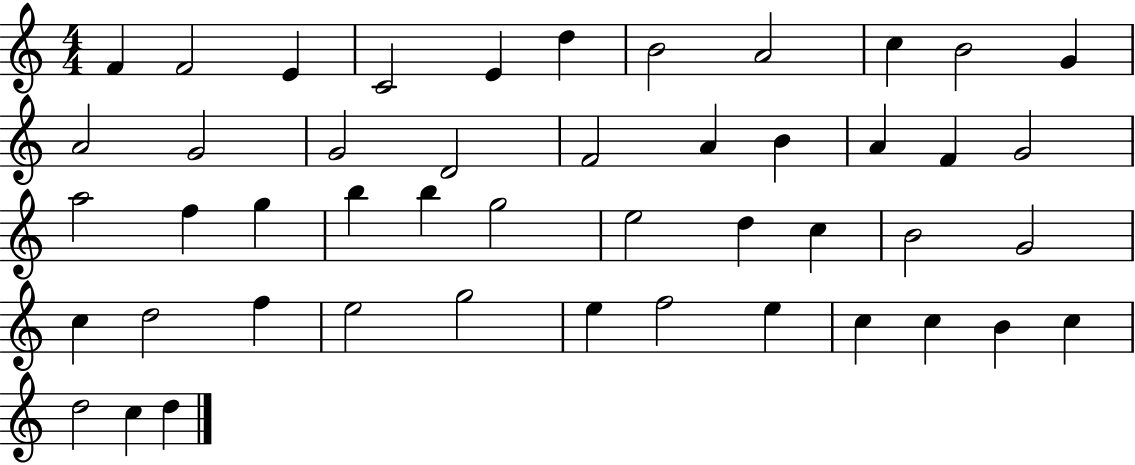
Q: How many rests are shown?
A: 0